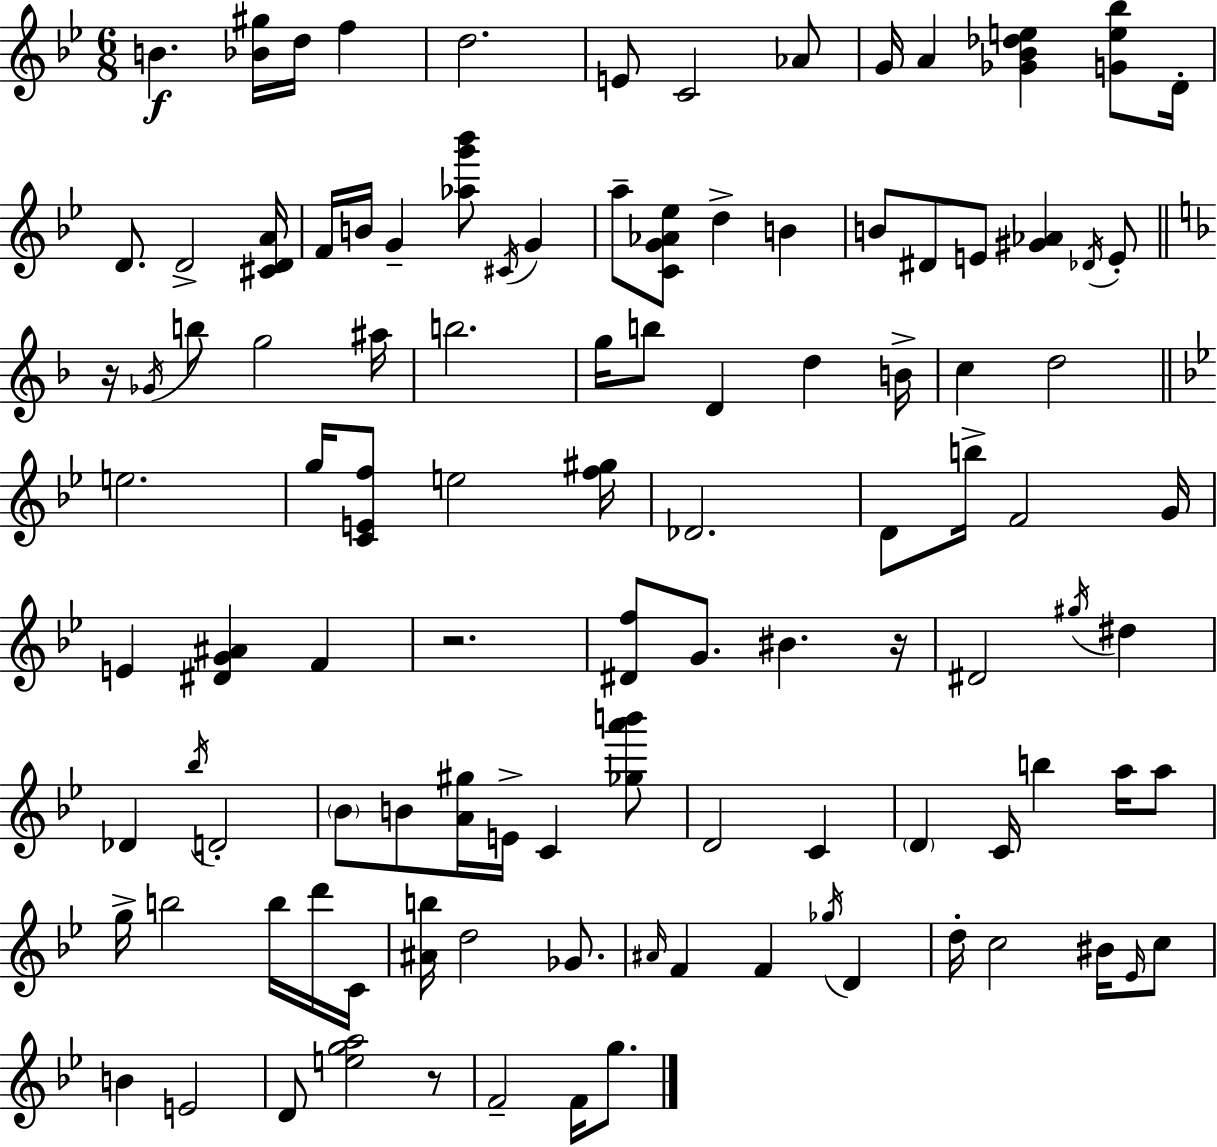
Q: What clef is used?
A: treble